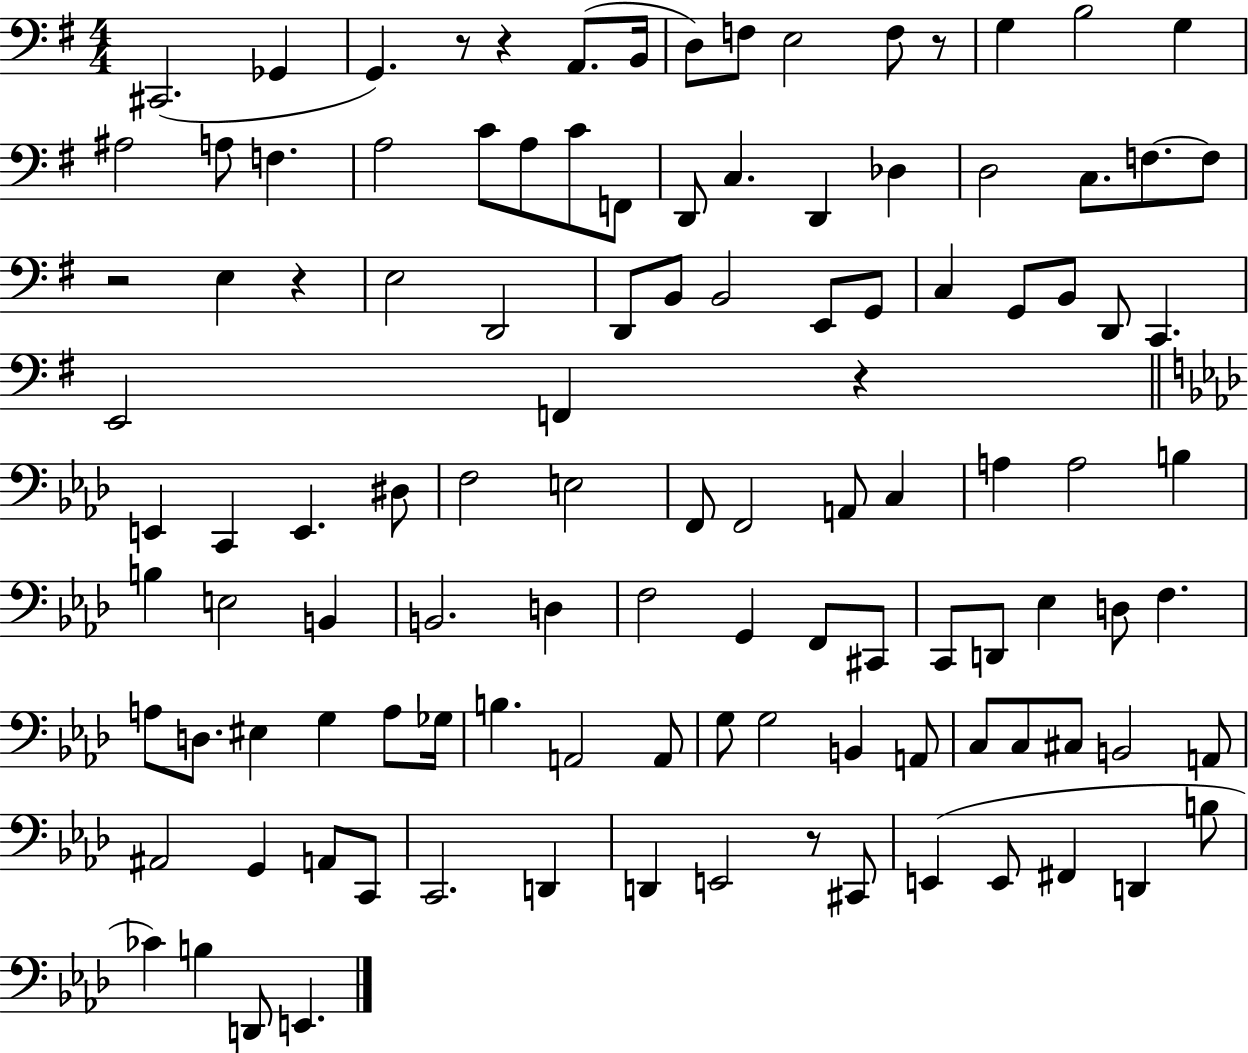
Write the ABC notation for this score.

X:1
T:
M:4/4
L:1/8
K:G clef=bass
(^C,,6 _G,,2 | G,,3) z z2 (A,,3/2 B,,/2 | D,) =F, E,4 =F, z | G,2 B,4 G,2 |
^A,4 =A, =F,3 | A,4 C A, C =F,, | D,, C,3 D,,2 _D,2 | D,4 C,3/2 =F,3/2- =F, |
z4 E,2 z2 | E,4 D,,4 | D,, B,, B,,4 E,, G,, | C,2 G,, B,, D,, C,,3 |
E,,4 =F,,2 z2 ||
K:Fm clef=bass
=E,,2 C,,2 =E,,3 ^D, | F,4 =E,4 | F,, F,,4 =A,, C,2 | =A,2 =A,4 =B,2 |
=B,2 =E,4 =B,,2 | =B,,6 =D,2 | F,4 G,,2 F,, ^C,, | C,, =D,, E,2 =D, F,3 |
=A, =D,3/2 ^E,2 G,2 =A, _G,/2 | =B,3 =A,,4 =A,, | G, G,4 =B,,2 =A,, | C, C, ^C, =B,,4 =A,, |
^A,,4 G,,2 =A,, C,, | C,,6 =D,,2 | =D,,2 =E,,4 z ^C,, | (=E,,2 =E,, ^F,,2 =D,,2 =B, |
_C2) =B,2 =D,, =E,,3 |]